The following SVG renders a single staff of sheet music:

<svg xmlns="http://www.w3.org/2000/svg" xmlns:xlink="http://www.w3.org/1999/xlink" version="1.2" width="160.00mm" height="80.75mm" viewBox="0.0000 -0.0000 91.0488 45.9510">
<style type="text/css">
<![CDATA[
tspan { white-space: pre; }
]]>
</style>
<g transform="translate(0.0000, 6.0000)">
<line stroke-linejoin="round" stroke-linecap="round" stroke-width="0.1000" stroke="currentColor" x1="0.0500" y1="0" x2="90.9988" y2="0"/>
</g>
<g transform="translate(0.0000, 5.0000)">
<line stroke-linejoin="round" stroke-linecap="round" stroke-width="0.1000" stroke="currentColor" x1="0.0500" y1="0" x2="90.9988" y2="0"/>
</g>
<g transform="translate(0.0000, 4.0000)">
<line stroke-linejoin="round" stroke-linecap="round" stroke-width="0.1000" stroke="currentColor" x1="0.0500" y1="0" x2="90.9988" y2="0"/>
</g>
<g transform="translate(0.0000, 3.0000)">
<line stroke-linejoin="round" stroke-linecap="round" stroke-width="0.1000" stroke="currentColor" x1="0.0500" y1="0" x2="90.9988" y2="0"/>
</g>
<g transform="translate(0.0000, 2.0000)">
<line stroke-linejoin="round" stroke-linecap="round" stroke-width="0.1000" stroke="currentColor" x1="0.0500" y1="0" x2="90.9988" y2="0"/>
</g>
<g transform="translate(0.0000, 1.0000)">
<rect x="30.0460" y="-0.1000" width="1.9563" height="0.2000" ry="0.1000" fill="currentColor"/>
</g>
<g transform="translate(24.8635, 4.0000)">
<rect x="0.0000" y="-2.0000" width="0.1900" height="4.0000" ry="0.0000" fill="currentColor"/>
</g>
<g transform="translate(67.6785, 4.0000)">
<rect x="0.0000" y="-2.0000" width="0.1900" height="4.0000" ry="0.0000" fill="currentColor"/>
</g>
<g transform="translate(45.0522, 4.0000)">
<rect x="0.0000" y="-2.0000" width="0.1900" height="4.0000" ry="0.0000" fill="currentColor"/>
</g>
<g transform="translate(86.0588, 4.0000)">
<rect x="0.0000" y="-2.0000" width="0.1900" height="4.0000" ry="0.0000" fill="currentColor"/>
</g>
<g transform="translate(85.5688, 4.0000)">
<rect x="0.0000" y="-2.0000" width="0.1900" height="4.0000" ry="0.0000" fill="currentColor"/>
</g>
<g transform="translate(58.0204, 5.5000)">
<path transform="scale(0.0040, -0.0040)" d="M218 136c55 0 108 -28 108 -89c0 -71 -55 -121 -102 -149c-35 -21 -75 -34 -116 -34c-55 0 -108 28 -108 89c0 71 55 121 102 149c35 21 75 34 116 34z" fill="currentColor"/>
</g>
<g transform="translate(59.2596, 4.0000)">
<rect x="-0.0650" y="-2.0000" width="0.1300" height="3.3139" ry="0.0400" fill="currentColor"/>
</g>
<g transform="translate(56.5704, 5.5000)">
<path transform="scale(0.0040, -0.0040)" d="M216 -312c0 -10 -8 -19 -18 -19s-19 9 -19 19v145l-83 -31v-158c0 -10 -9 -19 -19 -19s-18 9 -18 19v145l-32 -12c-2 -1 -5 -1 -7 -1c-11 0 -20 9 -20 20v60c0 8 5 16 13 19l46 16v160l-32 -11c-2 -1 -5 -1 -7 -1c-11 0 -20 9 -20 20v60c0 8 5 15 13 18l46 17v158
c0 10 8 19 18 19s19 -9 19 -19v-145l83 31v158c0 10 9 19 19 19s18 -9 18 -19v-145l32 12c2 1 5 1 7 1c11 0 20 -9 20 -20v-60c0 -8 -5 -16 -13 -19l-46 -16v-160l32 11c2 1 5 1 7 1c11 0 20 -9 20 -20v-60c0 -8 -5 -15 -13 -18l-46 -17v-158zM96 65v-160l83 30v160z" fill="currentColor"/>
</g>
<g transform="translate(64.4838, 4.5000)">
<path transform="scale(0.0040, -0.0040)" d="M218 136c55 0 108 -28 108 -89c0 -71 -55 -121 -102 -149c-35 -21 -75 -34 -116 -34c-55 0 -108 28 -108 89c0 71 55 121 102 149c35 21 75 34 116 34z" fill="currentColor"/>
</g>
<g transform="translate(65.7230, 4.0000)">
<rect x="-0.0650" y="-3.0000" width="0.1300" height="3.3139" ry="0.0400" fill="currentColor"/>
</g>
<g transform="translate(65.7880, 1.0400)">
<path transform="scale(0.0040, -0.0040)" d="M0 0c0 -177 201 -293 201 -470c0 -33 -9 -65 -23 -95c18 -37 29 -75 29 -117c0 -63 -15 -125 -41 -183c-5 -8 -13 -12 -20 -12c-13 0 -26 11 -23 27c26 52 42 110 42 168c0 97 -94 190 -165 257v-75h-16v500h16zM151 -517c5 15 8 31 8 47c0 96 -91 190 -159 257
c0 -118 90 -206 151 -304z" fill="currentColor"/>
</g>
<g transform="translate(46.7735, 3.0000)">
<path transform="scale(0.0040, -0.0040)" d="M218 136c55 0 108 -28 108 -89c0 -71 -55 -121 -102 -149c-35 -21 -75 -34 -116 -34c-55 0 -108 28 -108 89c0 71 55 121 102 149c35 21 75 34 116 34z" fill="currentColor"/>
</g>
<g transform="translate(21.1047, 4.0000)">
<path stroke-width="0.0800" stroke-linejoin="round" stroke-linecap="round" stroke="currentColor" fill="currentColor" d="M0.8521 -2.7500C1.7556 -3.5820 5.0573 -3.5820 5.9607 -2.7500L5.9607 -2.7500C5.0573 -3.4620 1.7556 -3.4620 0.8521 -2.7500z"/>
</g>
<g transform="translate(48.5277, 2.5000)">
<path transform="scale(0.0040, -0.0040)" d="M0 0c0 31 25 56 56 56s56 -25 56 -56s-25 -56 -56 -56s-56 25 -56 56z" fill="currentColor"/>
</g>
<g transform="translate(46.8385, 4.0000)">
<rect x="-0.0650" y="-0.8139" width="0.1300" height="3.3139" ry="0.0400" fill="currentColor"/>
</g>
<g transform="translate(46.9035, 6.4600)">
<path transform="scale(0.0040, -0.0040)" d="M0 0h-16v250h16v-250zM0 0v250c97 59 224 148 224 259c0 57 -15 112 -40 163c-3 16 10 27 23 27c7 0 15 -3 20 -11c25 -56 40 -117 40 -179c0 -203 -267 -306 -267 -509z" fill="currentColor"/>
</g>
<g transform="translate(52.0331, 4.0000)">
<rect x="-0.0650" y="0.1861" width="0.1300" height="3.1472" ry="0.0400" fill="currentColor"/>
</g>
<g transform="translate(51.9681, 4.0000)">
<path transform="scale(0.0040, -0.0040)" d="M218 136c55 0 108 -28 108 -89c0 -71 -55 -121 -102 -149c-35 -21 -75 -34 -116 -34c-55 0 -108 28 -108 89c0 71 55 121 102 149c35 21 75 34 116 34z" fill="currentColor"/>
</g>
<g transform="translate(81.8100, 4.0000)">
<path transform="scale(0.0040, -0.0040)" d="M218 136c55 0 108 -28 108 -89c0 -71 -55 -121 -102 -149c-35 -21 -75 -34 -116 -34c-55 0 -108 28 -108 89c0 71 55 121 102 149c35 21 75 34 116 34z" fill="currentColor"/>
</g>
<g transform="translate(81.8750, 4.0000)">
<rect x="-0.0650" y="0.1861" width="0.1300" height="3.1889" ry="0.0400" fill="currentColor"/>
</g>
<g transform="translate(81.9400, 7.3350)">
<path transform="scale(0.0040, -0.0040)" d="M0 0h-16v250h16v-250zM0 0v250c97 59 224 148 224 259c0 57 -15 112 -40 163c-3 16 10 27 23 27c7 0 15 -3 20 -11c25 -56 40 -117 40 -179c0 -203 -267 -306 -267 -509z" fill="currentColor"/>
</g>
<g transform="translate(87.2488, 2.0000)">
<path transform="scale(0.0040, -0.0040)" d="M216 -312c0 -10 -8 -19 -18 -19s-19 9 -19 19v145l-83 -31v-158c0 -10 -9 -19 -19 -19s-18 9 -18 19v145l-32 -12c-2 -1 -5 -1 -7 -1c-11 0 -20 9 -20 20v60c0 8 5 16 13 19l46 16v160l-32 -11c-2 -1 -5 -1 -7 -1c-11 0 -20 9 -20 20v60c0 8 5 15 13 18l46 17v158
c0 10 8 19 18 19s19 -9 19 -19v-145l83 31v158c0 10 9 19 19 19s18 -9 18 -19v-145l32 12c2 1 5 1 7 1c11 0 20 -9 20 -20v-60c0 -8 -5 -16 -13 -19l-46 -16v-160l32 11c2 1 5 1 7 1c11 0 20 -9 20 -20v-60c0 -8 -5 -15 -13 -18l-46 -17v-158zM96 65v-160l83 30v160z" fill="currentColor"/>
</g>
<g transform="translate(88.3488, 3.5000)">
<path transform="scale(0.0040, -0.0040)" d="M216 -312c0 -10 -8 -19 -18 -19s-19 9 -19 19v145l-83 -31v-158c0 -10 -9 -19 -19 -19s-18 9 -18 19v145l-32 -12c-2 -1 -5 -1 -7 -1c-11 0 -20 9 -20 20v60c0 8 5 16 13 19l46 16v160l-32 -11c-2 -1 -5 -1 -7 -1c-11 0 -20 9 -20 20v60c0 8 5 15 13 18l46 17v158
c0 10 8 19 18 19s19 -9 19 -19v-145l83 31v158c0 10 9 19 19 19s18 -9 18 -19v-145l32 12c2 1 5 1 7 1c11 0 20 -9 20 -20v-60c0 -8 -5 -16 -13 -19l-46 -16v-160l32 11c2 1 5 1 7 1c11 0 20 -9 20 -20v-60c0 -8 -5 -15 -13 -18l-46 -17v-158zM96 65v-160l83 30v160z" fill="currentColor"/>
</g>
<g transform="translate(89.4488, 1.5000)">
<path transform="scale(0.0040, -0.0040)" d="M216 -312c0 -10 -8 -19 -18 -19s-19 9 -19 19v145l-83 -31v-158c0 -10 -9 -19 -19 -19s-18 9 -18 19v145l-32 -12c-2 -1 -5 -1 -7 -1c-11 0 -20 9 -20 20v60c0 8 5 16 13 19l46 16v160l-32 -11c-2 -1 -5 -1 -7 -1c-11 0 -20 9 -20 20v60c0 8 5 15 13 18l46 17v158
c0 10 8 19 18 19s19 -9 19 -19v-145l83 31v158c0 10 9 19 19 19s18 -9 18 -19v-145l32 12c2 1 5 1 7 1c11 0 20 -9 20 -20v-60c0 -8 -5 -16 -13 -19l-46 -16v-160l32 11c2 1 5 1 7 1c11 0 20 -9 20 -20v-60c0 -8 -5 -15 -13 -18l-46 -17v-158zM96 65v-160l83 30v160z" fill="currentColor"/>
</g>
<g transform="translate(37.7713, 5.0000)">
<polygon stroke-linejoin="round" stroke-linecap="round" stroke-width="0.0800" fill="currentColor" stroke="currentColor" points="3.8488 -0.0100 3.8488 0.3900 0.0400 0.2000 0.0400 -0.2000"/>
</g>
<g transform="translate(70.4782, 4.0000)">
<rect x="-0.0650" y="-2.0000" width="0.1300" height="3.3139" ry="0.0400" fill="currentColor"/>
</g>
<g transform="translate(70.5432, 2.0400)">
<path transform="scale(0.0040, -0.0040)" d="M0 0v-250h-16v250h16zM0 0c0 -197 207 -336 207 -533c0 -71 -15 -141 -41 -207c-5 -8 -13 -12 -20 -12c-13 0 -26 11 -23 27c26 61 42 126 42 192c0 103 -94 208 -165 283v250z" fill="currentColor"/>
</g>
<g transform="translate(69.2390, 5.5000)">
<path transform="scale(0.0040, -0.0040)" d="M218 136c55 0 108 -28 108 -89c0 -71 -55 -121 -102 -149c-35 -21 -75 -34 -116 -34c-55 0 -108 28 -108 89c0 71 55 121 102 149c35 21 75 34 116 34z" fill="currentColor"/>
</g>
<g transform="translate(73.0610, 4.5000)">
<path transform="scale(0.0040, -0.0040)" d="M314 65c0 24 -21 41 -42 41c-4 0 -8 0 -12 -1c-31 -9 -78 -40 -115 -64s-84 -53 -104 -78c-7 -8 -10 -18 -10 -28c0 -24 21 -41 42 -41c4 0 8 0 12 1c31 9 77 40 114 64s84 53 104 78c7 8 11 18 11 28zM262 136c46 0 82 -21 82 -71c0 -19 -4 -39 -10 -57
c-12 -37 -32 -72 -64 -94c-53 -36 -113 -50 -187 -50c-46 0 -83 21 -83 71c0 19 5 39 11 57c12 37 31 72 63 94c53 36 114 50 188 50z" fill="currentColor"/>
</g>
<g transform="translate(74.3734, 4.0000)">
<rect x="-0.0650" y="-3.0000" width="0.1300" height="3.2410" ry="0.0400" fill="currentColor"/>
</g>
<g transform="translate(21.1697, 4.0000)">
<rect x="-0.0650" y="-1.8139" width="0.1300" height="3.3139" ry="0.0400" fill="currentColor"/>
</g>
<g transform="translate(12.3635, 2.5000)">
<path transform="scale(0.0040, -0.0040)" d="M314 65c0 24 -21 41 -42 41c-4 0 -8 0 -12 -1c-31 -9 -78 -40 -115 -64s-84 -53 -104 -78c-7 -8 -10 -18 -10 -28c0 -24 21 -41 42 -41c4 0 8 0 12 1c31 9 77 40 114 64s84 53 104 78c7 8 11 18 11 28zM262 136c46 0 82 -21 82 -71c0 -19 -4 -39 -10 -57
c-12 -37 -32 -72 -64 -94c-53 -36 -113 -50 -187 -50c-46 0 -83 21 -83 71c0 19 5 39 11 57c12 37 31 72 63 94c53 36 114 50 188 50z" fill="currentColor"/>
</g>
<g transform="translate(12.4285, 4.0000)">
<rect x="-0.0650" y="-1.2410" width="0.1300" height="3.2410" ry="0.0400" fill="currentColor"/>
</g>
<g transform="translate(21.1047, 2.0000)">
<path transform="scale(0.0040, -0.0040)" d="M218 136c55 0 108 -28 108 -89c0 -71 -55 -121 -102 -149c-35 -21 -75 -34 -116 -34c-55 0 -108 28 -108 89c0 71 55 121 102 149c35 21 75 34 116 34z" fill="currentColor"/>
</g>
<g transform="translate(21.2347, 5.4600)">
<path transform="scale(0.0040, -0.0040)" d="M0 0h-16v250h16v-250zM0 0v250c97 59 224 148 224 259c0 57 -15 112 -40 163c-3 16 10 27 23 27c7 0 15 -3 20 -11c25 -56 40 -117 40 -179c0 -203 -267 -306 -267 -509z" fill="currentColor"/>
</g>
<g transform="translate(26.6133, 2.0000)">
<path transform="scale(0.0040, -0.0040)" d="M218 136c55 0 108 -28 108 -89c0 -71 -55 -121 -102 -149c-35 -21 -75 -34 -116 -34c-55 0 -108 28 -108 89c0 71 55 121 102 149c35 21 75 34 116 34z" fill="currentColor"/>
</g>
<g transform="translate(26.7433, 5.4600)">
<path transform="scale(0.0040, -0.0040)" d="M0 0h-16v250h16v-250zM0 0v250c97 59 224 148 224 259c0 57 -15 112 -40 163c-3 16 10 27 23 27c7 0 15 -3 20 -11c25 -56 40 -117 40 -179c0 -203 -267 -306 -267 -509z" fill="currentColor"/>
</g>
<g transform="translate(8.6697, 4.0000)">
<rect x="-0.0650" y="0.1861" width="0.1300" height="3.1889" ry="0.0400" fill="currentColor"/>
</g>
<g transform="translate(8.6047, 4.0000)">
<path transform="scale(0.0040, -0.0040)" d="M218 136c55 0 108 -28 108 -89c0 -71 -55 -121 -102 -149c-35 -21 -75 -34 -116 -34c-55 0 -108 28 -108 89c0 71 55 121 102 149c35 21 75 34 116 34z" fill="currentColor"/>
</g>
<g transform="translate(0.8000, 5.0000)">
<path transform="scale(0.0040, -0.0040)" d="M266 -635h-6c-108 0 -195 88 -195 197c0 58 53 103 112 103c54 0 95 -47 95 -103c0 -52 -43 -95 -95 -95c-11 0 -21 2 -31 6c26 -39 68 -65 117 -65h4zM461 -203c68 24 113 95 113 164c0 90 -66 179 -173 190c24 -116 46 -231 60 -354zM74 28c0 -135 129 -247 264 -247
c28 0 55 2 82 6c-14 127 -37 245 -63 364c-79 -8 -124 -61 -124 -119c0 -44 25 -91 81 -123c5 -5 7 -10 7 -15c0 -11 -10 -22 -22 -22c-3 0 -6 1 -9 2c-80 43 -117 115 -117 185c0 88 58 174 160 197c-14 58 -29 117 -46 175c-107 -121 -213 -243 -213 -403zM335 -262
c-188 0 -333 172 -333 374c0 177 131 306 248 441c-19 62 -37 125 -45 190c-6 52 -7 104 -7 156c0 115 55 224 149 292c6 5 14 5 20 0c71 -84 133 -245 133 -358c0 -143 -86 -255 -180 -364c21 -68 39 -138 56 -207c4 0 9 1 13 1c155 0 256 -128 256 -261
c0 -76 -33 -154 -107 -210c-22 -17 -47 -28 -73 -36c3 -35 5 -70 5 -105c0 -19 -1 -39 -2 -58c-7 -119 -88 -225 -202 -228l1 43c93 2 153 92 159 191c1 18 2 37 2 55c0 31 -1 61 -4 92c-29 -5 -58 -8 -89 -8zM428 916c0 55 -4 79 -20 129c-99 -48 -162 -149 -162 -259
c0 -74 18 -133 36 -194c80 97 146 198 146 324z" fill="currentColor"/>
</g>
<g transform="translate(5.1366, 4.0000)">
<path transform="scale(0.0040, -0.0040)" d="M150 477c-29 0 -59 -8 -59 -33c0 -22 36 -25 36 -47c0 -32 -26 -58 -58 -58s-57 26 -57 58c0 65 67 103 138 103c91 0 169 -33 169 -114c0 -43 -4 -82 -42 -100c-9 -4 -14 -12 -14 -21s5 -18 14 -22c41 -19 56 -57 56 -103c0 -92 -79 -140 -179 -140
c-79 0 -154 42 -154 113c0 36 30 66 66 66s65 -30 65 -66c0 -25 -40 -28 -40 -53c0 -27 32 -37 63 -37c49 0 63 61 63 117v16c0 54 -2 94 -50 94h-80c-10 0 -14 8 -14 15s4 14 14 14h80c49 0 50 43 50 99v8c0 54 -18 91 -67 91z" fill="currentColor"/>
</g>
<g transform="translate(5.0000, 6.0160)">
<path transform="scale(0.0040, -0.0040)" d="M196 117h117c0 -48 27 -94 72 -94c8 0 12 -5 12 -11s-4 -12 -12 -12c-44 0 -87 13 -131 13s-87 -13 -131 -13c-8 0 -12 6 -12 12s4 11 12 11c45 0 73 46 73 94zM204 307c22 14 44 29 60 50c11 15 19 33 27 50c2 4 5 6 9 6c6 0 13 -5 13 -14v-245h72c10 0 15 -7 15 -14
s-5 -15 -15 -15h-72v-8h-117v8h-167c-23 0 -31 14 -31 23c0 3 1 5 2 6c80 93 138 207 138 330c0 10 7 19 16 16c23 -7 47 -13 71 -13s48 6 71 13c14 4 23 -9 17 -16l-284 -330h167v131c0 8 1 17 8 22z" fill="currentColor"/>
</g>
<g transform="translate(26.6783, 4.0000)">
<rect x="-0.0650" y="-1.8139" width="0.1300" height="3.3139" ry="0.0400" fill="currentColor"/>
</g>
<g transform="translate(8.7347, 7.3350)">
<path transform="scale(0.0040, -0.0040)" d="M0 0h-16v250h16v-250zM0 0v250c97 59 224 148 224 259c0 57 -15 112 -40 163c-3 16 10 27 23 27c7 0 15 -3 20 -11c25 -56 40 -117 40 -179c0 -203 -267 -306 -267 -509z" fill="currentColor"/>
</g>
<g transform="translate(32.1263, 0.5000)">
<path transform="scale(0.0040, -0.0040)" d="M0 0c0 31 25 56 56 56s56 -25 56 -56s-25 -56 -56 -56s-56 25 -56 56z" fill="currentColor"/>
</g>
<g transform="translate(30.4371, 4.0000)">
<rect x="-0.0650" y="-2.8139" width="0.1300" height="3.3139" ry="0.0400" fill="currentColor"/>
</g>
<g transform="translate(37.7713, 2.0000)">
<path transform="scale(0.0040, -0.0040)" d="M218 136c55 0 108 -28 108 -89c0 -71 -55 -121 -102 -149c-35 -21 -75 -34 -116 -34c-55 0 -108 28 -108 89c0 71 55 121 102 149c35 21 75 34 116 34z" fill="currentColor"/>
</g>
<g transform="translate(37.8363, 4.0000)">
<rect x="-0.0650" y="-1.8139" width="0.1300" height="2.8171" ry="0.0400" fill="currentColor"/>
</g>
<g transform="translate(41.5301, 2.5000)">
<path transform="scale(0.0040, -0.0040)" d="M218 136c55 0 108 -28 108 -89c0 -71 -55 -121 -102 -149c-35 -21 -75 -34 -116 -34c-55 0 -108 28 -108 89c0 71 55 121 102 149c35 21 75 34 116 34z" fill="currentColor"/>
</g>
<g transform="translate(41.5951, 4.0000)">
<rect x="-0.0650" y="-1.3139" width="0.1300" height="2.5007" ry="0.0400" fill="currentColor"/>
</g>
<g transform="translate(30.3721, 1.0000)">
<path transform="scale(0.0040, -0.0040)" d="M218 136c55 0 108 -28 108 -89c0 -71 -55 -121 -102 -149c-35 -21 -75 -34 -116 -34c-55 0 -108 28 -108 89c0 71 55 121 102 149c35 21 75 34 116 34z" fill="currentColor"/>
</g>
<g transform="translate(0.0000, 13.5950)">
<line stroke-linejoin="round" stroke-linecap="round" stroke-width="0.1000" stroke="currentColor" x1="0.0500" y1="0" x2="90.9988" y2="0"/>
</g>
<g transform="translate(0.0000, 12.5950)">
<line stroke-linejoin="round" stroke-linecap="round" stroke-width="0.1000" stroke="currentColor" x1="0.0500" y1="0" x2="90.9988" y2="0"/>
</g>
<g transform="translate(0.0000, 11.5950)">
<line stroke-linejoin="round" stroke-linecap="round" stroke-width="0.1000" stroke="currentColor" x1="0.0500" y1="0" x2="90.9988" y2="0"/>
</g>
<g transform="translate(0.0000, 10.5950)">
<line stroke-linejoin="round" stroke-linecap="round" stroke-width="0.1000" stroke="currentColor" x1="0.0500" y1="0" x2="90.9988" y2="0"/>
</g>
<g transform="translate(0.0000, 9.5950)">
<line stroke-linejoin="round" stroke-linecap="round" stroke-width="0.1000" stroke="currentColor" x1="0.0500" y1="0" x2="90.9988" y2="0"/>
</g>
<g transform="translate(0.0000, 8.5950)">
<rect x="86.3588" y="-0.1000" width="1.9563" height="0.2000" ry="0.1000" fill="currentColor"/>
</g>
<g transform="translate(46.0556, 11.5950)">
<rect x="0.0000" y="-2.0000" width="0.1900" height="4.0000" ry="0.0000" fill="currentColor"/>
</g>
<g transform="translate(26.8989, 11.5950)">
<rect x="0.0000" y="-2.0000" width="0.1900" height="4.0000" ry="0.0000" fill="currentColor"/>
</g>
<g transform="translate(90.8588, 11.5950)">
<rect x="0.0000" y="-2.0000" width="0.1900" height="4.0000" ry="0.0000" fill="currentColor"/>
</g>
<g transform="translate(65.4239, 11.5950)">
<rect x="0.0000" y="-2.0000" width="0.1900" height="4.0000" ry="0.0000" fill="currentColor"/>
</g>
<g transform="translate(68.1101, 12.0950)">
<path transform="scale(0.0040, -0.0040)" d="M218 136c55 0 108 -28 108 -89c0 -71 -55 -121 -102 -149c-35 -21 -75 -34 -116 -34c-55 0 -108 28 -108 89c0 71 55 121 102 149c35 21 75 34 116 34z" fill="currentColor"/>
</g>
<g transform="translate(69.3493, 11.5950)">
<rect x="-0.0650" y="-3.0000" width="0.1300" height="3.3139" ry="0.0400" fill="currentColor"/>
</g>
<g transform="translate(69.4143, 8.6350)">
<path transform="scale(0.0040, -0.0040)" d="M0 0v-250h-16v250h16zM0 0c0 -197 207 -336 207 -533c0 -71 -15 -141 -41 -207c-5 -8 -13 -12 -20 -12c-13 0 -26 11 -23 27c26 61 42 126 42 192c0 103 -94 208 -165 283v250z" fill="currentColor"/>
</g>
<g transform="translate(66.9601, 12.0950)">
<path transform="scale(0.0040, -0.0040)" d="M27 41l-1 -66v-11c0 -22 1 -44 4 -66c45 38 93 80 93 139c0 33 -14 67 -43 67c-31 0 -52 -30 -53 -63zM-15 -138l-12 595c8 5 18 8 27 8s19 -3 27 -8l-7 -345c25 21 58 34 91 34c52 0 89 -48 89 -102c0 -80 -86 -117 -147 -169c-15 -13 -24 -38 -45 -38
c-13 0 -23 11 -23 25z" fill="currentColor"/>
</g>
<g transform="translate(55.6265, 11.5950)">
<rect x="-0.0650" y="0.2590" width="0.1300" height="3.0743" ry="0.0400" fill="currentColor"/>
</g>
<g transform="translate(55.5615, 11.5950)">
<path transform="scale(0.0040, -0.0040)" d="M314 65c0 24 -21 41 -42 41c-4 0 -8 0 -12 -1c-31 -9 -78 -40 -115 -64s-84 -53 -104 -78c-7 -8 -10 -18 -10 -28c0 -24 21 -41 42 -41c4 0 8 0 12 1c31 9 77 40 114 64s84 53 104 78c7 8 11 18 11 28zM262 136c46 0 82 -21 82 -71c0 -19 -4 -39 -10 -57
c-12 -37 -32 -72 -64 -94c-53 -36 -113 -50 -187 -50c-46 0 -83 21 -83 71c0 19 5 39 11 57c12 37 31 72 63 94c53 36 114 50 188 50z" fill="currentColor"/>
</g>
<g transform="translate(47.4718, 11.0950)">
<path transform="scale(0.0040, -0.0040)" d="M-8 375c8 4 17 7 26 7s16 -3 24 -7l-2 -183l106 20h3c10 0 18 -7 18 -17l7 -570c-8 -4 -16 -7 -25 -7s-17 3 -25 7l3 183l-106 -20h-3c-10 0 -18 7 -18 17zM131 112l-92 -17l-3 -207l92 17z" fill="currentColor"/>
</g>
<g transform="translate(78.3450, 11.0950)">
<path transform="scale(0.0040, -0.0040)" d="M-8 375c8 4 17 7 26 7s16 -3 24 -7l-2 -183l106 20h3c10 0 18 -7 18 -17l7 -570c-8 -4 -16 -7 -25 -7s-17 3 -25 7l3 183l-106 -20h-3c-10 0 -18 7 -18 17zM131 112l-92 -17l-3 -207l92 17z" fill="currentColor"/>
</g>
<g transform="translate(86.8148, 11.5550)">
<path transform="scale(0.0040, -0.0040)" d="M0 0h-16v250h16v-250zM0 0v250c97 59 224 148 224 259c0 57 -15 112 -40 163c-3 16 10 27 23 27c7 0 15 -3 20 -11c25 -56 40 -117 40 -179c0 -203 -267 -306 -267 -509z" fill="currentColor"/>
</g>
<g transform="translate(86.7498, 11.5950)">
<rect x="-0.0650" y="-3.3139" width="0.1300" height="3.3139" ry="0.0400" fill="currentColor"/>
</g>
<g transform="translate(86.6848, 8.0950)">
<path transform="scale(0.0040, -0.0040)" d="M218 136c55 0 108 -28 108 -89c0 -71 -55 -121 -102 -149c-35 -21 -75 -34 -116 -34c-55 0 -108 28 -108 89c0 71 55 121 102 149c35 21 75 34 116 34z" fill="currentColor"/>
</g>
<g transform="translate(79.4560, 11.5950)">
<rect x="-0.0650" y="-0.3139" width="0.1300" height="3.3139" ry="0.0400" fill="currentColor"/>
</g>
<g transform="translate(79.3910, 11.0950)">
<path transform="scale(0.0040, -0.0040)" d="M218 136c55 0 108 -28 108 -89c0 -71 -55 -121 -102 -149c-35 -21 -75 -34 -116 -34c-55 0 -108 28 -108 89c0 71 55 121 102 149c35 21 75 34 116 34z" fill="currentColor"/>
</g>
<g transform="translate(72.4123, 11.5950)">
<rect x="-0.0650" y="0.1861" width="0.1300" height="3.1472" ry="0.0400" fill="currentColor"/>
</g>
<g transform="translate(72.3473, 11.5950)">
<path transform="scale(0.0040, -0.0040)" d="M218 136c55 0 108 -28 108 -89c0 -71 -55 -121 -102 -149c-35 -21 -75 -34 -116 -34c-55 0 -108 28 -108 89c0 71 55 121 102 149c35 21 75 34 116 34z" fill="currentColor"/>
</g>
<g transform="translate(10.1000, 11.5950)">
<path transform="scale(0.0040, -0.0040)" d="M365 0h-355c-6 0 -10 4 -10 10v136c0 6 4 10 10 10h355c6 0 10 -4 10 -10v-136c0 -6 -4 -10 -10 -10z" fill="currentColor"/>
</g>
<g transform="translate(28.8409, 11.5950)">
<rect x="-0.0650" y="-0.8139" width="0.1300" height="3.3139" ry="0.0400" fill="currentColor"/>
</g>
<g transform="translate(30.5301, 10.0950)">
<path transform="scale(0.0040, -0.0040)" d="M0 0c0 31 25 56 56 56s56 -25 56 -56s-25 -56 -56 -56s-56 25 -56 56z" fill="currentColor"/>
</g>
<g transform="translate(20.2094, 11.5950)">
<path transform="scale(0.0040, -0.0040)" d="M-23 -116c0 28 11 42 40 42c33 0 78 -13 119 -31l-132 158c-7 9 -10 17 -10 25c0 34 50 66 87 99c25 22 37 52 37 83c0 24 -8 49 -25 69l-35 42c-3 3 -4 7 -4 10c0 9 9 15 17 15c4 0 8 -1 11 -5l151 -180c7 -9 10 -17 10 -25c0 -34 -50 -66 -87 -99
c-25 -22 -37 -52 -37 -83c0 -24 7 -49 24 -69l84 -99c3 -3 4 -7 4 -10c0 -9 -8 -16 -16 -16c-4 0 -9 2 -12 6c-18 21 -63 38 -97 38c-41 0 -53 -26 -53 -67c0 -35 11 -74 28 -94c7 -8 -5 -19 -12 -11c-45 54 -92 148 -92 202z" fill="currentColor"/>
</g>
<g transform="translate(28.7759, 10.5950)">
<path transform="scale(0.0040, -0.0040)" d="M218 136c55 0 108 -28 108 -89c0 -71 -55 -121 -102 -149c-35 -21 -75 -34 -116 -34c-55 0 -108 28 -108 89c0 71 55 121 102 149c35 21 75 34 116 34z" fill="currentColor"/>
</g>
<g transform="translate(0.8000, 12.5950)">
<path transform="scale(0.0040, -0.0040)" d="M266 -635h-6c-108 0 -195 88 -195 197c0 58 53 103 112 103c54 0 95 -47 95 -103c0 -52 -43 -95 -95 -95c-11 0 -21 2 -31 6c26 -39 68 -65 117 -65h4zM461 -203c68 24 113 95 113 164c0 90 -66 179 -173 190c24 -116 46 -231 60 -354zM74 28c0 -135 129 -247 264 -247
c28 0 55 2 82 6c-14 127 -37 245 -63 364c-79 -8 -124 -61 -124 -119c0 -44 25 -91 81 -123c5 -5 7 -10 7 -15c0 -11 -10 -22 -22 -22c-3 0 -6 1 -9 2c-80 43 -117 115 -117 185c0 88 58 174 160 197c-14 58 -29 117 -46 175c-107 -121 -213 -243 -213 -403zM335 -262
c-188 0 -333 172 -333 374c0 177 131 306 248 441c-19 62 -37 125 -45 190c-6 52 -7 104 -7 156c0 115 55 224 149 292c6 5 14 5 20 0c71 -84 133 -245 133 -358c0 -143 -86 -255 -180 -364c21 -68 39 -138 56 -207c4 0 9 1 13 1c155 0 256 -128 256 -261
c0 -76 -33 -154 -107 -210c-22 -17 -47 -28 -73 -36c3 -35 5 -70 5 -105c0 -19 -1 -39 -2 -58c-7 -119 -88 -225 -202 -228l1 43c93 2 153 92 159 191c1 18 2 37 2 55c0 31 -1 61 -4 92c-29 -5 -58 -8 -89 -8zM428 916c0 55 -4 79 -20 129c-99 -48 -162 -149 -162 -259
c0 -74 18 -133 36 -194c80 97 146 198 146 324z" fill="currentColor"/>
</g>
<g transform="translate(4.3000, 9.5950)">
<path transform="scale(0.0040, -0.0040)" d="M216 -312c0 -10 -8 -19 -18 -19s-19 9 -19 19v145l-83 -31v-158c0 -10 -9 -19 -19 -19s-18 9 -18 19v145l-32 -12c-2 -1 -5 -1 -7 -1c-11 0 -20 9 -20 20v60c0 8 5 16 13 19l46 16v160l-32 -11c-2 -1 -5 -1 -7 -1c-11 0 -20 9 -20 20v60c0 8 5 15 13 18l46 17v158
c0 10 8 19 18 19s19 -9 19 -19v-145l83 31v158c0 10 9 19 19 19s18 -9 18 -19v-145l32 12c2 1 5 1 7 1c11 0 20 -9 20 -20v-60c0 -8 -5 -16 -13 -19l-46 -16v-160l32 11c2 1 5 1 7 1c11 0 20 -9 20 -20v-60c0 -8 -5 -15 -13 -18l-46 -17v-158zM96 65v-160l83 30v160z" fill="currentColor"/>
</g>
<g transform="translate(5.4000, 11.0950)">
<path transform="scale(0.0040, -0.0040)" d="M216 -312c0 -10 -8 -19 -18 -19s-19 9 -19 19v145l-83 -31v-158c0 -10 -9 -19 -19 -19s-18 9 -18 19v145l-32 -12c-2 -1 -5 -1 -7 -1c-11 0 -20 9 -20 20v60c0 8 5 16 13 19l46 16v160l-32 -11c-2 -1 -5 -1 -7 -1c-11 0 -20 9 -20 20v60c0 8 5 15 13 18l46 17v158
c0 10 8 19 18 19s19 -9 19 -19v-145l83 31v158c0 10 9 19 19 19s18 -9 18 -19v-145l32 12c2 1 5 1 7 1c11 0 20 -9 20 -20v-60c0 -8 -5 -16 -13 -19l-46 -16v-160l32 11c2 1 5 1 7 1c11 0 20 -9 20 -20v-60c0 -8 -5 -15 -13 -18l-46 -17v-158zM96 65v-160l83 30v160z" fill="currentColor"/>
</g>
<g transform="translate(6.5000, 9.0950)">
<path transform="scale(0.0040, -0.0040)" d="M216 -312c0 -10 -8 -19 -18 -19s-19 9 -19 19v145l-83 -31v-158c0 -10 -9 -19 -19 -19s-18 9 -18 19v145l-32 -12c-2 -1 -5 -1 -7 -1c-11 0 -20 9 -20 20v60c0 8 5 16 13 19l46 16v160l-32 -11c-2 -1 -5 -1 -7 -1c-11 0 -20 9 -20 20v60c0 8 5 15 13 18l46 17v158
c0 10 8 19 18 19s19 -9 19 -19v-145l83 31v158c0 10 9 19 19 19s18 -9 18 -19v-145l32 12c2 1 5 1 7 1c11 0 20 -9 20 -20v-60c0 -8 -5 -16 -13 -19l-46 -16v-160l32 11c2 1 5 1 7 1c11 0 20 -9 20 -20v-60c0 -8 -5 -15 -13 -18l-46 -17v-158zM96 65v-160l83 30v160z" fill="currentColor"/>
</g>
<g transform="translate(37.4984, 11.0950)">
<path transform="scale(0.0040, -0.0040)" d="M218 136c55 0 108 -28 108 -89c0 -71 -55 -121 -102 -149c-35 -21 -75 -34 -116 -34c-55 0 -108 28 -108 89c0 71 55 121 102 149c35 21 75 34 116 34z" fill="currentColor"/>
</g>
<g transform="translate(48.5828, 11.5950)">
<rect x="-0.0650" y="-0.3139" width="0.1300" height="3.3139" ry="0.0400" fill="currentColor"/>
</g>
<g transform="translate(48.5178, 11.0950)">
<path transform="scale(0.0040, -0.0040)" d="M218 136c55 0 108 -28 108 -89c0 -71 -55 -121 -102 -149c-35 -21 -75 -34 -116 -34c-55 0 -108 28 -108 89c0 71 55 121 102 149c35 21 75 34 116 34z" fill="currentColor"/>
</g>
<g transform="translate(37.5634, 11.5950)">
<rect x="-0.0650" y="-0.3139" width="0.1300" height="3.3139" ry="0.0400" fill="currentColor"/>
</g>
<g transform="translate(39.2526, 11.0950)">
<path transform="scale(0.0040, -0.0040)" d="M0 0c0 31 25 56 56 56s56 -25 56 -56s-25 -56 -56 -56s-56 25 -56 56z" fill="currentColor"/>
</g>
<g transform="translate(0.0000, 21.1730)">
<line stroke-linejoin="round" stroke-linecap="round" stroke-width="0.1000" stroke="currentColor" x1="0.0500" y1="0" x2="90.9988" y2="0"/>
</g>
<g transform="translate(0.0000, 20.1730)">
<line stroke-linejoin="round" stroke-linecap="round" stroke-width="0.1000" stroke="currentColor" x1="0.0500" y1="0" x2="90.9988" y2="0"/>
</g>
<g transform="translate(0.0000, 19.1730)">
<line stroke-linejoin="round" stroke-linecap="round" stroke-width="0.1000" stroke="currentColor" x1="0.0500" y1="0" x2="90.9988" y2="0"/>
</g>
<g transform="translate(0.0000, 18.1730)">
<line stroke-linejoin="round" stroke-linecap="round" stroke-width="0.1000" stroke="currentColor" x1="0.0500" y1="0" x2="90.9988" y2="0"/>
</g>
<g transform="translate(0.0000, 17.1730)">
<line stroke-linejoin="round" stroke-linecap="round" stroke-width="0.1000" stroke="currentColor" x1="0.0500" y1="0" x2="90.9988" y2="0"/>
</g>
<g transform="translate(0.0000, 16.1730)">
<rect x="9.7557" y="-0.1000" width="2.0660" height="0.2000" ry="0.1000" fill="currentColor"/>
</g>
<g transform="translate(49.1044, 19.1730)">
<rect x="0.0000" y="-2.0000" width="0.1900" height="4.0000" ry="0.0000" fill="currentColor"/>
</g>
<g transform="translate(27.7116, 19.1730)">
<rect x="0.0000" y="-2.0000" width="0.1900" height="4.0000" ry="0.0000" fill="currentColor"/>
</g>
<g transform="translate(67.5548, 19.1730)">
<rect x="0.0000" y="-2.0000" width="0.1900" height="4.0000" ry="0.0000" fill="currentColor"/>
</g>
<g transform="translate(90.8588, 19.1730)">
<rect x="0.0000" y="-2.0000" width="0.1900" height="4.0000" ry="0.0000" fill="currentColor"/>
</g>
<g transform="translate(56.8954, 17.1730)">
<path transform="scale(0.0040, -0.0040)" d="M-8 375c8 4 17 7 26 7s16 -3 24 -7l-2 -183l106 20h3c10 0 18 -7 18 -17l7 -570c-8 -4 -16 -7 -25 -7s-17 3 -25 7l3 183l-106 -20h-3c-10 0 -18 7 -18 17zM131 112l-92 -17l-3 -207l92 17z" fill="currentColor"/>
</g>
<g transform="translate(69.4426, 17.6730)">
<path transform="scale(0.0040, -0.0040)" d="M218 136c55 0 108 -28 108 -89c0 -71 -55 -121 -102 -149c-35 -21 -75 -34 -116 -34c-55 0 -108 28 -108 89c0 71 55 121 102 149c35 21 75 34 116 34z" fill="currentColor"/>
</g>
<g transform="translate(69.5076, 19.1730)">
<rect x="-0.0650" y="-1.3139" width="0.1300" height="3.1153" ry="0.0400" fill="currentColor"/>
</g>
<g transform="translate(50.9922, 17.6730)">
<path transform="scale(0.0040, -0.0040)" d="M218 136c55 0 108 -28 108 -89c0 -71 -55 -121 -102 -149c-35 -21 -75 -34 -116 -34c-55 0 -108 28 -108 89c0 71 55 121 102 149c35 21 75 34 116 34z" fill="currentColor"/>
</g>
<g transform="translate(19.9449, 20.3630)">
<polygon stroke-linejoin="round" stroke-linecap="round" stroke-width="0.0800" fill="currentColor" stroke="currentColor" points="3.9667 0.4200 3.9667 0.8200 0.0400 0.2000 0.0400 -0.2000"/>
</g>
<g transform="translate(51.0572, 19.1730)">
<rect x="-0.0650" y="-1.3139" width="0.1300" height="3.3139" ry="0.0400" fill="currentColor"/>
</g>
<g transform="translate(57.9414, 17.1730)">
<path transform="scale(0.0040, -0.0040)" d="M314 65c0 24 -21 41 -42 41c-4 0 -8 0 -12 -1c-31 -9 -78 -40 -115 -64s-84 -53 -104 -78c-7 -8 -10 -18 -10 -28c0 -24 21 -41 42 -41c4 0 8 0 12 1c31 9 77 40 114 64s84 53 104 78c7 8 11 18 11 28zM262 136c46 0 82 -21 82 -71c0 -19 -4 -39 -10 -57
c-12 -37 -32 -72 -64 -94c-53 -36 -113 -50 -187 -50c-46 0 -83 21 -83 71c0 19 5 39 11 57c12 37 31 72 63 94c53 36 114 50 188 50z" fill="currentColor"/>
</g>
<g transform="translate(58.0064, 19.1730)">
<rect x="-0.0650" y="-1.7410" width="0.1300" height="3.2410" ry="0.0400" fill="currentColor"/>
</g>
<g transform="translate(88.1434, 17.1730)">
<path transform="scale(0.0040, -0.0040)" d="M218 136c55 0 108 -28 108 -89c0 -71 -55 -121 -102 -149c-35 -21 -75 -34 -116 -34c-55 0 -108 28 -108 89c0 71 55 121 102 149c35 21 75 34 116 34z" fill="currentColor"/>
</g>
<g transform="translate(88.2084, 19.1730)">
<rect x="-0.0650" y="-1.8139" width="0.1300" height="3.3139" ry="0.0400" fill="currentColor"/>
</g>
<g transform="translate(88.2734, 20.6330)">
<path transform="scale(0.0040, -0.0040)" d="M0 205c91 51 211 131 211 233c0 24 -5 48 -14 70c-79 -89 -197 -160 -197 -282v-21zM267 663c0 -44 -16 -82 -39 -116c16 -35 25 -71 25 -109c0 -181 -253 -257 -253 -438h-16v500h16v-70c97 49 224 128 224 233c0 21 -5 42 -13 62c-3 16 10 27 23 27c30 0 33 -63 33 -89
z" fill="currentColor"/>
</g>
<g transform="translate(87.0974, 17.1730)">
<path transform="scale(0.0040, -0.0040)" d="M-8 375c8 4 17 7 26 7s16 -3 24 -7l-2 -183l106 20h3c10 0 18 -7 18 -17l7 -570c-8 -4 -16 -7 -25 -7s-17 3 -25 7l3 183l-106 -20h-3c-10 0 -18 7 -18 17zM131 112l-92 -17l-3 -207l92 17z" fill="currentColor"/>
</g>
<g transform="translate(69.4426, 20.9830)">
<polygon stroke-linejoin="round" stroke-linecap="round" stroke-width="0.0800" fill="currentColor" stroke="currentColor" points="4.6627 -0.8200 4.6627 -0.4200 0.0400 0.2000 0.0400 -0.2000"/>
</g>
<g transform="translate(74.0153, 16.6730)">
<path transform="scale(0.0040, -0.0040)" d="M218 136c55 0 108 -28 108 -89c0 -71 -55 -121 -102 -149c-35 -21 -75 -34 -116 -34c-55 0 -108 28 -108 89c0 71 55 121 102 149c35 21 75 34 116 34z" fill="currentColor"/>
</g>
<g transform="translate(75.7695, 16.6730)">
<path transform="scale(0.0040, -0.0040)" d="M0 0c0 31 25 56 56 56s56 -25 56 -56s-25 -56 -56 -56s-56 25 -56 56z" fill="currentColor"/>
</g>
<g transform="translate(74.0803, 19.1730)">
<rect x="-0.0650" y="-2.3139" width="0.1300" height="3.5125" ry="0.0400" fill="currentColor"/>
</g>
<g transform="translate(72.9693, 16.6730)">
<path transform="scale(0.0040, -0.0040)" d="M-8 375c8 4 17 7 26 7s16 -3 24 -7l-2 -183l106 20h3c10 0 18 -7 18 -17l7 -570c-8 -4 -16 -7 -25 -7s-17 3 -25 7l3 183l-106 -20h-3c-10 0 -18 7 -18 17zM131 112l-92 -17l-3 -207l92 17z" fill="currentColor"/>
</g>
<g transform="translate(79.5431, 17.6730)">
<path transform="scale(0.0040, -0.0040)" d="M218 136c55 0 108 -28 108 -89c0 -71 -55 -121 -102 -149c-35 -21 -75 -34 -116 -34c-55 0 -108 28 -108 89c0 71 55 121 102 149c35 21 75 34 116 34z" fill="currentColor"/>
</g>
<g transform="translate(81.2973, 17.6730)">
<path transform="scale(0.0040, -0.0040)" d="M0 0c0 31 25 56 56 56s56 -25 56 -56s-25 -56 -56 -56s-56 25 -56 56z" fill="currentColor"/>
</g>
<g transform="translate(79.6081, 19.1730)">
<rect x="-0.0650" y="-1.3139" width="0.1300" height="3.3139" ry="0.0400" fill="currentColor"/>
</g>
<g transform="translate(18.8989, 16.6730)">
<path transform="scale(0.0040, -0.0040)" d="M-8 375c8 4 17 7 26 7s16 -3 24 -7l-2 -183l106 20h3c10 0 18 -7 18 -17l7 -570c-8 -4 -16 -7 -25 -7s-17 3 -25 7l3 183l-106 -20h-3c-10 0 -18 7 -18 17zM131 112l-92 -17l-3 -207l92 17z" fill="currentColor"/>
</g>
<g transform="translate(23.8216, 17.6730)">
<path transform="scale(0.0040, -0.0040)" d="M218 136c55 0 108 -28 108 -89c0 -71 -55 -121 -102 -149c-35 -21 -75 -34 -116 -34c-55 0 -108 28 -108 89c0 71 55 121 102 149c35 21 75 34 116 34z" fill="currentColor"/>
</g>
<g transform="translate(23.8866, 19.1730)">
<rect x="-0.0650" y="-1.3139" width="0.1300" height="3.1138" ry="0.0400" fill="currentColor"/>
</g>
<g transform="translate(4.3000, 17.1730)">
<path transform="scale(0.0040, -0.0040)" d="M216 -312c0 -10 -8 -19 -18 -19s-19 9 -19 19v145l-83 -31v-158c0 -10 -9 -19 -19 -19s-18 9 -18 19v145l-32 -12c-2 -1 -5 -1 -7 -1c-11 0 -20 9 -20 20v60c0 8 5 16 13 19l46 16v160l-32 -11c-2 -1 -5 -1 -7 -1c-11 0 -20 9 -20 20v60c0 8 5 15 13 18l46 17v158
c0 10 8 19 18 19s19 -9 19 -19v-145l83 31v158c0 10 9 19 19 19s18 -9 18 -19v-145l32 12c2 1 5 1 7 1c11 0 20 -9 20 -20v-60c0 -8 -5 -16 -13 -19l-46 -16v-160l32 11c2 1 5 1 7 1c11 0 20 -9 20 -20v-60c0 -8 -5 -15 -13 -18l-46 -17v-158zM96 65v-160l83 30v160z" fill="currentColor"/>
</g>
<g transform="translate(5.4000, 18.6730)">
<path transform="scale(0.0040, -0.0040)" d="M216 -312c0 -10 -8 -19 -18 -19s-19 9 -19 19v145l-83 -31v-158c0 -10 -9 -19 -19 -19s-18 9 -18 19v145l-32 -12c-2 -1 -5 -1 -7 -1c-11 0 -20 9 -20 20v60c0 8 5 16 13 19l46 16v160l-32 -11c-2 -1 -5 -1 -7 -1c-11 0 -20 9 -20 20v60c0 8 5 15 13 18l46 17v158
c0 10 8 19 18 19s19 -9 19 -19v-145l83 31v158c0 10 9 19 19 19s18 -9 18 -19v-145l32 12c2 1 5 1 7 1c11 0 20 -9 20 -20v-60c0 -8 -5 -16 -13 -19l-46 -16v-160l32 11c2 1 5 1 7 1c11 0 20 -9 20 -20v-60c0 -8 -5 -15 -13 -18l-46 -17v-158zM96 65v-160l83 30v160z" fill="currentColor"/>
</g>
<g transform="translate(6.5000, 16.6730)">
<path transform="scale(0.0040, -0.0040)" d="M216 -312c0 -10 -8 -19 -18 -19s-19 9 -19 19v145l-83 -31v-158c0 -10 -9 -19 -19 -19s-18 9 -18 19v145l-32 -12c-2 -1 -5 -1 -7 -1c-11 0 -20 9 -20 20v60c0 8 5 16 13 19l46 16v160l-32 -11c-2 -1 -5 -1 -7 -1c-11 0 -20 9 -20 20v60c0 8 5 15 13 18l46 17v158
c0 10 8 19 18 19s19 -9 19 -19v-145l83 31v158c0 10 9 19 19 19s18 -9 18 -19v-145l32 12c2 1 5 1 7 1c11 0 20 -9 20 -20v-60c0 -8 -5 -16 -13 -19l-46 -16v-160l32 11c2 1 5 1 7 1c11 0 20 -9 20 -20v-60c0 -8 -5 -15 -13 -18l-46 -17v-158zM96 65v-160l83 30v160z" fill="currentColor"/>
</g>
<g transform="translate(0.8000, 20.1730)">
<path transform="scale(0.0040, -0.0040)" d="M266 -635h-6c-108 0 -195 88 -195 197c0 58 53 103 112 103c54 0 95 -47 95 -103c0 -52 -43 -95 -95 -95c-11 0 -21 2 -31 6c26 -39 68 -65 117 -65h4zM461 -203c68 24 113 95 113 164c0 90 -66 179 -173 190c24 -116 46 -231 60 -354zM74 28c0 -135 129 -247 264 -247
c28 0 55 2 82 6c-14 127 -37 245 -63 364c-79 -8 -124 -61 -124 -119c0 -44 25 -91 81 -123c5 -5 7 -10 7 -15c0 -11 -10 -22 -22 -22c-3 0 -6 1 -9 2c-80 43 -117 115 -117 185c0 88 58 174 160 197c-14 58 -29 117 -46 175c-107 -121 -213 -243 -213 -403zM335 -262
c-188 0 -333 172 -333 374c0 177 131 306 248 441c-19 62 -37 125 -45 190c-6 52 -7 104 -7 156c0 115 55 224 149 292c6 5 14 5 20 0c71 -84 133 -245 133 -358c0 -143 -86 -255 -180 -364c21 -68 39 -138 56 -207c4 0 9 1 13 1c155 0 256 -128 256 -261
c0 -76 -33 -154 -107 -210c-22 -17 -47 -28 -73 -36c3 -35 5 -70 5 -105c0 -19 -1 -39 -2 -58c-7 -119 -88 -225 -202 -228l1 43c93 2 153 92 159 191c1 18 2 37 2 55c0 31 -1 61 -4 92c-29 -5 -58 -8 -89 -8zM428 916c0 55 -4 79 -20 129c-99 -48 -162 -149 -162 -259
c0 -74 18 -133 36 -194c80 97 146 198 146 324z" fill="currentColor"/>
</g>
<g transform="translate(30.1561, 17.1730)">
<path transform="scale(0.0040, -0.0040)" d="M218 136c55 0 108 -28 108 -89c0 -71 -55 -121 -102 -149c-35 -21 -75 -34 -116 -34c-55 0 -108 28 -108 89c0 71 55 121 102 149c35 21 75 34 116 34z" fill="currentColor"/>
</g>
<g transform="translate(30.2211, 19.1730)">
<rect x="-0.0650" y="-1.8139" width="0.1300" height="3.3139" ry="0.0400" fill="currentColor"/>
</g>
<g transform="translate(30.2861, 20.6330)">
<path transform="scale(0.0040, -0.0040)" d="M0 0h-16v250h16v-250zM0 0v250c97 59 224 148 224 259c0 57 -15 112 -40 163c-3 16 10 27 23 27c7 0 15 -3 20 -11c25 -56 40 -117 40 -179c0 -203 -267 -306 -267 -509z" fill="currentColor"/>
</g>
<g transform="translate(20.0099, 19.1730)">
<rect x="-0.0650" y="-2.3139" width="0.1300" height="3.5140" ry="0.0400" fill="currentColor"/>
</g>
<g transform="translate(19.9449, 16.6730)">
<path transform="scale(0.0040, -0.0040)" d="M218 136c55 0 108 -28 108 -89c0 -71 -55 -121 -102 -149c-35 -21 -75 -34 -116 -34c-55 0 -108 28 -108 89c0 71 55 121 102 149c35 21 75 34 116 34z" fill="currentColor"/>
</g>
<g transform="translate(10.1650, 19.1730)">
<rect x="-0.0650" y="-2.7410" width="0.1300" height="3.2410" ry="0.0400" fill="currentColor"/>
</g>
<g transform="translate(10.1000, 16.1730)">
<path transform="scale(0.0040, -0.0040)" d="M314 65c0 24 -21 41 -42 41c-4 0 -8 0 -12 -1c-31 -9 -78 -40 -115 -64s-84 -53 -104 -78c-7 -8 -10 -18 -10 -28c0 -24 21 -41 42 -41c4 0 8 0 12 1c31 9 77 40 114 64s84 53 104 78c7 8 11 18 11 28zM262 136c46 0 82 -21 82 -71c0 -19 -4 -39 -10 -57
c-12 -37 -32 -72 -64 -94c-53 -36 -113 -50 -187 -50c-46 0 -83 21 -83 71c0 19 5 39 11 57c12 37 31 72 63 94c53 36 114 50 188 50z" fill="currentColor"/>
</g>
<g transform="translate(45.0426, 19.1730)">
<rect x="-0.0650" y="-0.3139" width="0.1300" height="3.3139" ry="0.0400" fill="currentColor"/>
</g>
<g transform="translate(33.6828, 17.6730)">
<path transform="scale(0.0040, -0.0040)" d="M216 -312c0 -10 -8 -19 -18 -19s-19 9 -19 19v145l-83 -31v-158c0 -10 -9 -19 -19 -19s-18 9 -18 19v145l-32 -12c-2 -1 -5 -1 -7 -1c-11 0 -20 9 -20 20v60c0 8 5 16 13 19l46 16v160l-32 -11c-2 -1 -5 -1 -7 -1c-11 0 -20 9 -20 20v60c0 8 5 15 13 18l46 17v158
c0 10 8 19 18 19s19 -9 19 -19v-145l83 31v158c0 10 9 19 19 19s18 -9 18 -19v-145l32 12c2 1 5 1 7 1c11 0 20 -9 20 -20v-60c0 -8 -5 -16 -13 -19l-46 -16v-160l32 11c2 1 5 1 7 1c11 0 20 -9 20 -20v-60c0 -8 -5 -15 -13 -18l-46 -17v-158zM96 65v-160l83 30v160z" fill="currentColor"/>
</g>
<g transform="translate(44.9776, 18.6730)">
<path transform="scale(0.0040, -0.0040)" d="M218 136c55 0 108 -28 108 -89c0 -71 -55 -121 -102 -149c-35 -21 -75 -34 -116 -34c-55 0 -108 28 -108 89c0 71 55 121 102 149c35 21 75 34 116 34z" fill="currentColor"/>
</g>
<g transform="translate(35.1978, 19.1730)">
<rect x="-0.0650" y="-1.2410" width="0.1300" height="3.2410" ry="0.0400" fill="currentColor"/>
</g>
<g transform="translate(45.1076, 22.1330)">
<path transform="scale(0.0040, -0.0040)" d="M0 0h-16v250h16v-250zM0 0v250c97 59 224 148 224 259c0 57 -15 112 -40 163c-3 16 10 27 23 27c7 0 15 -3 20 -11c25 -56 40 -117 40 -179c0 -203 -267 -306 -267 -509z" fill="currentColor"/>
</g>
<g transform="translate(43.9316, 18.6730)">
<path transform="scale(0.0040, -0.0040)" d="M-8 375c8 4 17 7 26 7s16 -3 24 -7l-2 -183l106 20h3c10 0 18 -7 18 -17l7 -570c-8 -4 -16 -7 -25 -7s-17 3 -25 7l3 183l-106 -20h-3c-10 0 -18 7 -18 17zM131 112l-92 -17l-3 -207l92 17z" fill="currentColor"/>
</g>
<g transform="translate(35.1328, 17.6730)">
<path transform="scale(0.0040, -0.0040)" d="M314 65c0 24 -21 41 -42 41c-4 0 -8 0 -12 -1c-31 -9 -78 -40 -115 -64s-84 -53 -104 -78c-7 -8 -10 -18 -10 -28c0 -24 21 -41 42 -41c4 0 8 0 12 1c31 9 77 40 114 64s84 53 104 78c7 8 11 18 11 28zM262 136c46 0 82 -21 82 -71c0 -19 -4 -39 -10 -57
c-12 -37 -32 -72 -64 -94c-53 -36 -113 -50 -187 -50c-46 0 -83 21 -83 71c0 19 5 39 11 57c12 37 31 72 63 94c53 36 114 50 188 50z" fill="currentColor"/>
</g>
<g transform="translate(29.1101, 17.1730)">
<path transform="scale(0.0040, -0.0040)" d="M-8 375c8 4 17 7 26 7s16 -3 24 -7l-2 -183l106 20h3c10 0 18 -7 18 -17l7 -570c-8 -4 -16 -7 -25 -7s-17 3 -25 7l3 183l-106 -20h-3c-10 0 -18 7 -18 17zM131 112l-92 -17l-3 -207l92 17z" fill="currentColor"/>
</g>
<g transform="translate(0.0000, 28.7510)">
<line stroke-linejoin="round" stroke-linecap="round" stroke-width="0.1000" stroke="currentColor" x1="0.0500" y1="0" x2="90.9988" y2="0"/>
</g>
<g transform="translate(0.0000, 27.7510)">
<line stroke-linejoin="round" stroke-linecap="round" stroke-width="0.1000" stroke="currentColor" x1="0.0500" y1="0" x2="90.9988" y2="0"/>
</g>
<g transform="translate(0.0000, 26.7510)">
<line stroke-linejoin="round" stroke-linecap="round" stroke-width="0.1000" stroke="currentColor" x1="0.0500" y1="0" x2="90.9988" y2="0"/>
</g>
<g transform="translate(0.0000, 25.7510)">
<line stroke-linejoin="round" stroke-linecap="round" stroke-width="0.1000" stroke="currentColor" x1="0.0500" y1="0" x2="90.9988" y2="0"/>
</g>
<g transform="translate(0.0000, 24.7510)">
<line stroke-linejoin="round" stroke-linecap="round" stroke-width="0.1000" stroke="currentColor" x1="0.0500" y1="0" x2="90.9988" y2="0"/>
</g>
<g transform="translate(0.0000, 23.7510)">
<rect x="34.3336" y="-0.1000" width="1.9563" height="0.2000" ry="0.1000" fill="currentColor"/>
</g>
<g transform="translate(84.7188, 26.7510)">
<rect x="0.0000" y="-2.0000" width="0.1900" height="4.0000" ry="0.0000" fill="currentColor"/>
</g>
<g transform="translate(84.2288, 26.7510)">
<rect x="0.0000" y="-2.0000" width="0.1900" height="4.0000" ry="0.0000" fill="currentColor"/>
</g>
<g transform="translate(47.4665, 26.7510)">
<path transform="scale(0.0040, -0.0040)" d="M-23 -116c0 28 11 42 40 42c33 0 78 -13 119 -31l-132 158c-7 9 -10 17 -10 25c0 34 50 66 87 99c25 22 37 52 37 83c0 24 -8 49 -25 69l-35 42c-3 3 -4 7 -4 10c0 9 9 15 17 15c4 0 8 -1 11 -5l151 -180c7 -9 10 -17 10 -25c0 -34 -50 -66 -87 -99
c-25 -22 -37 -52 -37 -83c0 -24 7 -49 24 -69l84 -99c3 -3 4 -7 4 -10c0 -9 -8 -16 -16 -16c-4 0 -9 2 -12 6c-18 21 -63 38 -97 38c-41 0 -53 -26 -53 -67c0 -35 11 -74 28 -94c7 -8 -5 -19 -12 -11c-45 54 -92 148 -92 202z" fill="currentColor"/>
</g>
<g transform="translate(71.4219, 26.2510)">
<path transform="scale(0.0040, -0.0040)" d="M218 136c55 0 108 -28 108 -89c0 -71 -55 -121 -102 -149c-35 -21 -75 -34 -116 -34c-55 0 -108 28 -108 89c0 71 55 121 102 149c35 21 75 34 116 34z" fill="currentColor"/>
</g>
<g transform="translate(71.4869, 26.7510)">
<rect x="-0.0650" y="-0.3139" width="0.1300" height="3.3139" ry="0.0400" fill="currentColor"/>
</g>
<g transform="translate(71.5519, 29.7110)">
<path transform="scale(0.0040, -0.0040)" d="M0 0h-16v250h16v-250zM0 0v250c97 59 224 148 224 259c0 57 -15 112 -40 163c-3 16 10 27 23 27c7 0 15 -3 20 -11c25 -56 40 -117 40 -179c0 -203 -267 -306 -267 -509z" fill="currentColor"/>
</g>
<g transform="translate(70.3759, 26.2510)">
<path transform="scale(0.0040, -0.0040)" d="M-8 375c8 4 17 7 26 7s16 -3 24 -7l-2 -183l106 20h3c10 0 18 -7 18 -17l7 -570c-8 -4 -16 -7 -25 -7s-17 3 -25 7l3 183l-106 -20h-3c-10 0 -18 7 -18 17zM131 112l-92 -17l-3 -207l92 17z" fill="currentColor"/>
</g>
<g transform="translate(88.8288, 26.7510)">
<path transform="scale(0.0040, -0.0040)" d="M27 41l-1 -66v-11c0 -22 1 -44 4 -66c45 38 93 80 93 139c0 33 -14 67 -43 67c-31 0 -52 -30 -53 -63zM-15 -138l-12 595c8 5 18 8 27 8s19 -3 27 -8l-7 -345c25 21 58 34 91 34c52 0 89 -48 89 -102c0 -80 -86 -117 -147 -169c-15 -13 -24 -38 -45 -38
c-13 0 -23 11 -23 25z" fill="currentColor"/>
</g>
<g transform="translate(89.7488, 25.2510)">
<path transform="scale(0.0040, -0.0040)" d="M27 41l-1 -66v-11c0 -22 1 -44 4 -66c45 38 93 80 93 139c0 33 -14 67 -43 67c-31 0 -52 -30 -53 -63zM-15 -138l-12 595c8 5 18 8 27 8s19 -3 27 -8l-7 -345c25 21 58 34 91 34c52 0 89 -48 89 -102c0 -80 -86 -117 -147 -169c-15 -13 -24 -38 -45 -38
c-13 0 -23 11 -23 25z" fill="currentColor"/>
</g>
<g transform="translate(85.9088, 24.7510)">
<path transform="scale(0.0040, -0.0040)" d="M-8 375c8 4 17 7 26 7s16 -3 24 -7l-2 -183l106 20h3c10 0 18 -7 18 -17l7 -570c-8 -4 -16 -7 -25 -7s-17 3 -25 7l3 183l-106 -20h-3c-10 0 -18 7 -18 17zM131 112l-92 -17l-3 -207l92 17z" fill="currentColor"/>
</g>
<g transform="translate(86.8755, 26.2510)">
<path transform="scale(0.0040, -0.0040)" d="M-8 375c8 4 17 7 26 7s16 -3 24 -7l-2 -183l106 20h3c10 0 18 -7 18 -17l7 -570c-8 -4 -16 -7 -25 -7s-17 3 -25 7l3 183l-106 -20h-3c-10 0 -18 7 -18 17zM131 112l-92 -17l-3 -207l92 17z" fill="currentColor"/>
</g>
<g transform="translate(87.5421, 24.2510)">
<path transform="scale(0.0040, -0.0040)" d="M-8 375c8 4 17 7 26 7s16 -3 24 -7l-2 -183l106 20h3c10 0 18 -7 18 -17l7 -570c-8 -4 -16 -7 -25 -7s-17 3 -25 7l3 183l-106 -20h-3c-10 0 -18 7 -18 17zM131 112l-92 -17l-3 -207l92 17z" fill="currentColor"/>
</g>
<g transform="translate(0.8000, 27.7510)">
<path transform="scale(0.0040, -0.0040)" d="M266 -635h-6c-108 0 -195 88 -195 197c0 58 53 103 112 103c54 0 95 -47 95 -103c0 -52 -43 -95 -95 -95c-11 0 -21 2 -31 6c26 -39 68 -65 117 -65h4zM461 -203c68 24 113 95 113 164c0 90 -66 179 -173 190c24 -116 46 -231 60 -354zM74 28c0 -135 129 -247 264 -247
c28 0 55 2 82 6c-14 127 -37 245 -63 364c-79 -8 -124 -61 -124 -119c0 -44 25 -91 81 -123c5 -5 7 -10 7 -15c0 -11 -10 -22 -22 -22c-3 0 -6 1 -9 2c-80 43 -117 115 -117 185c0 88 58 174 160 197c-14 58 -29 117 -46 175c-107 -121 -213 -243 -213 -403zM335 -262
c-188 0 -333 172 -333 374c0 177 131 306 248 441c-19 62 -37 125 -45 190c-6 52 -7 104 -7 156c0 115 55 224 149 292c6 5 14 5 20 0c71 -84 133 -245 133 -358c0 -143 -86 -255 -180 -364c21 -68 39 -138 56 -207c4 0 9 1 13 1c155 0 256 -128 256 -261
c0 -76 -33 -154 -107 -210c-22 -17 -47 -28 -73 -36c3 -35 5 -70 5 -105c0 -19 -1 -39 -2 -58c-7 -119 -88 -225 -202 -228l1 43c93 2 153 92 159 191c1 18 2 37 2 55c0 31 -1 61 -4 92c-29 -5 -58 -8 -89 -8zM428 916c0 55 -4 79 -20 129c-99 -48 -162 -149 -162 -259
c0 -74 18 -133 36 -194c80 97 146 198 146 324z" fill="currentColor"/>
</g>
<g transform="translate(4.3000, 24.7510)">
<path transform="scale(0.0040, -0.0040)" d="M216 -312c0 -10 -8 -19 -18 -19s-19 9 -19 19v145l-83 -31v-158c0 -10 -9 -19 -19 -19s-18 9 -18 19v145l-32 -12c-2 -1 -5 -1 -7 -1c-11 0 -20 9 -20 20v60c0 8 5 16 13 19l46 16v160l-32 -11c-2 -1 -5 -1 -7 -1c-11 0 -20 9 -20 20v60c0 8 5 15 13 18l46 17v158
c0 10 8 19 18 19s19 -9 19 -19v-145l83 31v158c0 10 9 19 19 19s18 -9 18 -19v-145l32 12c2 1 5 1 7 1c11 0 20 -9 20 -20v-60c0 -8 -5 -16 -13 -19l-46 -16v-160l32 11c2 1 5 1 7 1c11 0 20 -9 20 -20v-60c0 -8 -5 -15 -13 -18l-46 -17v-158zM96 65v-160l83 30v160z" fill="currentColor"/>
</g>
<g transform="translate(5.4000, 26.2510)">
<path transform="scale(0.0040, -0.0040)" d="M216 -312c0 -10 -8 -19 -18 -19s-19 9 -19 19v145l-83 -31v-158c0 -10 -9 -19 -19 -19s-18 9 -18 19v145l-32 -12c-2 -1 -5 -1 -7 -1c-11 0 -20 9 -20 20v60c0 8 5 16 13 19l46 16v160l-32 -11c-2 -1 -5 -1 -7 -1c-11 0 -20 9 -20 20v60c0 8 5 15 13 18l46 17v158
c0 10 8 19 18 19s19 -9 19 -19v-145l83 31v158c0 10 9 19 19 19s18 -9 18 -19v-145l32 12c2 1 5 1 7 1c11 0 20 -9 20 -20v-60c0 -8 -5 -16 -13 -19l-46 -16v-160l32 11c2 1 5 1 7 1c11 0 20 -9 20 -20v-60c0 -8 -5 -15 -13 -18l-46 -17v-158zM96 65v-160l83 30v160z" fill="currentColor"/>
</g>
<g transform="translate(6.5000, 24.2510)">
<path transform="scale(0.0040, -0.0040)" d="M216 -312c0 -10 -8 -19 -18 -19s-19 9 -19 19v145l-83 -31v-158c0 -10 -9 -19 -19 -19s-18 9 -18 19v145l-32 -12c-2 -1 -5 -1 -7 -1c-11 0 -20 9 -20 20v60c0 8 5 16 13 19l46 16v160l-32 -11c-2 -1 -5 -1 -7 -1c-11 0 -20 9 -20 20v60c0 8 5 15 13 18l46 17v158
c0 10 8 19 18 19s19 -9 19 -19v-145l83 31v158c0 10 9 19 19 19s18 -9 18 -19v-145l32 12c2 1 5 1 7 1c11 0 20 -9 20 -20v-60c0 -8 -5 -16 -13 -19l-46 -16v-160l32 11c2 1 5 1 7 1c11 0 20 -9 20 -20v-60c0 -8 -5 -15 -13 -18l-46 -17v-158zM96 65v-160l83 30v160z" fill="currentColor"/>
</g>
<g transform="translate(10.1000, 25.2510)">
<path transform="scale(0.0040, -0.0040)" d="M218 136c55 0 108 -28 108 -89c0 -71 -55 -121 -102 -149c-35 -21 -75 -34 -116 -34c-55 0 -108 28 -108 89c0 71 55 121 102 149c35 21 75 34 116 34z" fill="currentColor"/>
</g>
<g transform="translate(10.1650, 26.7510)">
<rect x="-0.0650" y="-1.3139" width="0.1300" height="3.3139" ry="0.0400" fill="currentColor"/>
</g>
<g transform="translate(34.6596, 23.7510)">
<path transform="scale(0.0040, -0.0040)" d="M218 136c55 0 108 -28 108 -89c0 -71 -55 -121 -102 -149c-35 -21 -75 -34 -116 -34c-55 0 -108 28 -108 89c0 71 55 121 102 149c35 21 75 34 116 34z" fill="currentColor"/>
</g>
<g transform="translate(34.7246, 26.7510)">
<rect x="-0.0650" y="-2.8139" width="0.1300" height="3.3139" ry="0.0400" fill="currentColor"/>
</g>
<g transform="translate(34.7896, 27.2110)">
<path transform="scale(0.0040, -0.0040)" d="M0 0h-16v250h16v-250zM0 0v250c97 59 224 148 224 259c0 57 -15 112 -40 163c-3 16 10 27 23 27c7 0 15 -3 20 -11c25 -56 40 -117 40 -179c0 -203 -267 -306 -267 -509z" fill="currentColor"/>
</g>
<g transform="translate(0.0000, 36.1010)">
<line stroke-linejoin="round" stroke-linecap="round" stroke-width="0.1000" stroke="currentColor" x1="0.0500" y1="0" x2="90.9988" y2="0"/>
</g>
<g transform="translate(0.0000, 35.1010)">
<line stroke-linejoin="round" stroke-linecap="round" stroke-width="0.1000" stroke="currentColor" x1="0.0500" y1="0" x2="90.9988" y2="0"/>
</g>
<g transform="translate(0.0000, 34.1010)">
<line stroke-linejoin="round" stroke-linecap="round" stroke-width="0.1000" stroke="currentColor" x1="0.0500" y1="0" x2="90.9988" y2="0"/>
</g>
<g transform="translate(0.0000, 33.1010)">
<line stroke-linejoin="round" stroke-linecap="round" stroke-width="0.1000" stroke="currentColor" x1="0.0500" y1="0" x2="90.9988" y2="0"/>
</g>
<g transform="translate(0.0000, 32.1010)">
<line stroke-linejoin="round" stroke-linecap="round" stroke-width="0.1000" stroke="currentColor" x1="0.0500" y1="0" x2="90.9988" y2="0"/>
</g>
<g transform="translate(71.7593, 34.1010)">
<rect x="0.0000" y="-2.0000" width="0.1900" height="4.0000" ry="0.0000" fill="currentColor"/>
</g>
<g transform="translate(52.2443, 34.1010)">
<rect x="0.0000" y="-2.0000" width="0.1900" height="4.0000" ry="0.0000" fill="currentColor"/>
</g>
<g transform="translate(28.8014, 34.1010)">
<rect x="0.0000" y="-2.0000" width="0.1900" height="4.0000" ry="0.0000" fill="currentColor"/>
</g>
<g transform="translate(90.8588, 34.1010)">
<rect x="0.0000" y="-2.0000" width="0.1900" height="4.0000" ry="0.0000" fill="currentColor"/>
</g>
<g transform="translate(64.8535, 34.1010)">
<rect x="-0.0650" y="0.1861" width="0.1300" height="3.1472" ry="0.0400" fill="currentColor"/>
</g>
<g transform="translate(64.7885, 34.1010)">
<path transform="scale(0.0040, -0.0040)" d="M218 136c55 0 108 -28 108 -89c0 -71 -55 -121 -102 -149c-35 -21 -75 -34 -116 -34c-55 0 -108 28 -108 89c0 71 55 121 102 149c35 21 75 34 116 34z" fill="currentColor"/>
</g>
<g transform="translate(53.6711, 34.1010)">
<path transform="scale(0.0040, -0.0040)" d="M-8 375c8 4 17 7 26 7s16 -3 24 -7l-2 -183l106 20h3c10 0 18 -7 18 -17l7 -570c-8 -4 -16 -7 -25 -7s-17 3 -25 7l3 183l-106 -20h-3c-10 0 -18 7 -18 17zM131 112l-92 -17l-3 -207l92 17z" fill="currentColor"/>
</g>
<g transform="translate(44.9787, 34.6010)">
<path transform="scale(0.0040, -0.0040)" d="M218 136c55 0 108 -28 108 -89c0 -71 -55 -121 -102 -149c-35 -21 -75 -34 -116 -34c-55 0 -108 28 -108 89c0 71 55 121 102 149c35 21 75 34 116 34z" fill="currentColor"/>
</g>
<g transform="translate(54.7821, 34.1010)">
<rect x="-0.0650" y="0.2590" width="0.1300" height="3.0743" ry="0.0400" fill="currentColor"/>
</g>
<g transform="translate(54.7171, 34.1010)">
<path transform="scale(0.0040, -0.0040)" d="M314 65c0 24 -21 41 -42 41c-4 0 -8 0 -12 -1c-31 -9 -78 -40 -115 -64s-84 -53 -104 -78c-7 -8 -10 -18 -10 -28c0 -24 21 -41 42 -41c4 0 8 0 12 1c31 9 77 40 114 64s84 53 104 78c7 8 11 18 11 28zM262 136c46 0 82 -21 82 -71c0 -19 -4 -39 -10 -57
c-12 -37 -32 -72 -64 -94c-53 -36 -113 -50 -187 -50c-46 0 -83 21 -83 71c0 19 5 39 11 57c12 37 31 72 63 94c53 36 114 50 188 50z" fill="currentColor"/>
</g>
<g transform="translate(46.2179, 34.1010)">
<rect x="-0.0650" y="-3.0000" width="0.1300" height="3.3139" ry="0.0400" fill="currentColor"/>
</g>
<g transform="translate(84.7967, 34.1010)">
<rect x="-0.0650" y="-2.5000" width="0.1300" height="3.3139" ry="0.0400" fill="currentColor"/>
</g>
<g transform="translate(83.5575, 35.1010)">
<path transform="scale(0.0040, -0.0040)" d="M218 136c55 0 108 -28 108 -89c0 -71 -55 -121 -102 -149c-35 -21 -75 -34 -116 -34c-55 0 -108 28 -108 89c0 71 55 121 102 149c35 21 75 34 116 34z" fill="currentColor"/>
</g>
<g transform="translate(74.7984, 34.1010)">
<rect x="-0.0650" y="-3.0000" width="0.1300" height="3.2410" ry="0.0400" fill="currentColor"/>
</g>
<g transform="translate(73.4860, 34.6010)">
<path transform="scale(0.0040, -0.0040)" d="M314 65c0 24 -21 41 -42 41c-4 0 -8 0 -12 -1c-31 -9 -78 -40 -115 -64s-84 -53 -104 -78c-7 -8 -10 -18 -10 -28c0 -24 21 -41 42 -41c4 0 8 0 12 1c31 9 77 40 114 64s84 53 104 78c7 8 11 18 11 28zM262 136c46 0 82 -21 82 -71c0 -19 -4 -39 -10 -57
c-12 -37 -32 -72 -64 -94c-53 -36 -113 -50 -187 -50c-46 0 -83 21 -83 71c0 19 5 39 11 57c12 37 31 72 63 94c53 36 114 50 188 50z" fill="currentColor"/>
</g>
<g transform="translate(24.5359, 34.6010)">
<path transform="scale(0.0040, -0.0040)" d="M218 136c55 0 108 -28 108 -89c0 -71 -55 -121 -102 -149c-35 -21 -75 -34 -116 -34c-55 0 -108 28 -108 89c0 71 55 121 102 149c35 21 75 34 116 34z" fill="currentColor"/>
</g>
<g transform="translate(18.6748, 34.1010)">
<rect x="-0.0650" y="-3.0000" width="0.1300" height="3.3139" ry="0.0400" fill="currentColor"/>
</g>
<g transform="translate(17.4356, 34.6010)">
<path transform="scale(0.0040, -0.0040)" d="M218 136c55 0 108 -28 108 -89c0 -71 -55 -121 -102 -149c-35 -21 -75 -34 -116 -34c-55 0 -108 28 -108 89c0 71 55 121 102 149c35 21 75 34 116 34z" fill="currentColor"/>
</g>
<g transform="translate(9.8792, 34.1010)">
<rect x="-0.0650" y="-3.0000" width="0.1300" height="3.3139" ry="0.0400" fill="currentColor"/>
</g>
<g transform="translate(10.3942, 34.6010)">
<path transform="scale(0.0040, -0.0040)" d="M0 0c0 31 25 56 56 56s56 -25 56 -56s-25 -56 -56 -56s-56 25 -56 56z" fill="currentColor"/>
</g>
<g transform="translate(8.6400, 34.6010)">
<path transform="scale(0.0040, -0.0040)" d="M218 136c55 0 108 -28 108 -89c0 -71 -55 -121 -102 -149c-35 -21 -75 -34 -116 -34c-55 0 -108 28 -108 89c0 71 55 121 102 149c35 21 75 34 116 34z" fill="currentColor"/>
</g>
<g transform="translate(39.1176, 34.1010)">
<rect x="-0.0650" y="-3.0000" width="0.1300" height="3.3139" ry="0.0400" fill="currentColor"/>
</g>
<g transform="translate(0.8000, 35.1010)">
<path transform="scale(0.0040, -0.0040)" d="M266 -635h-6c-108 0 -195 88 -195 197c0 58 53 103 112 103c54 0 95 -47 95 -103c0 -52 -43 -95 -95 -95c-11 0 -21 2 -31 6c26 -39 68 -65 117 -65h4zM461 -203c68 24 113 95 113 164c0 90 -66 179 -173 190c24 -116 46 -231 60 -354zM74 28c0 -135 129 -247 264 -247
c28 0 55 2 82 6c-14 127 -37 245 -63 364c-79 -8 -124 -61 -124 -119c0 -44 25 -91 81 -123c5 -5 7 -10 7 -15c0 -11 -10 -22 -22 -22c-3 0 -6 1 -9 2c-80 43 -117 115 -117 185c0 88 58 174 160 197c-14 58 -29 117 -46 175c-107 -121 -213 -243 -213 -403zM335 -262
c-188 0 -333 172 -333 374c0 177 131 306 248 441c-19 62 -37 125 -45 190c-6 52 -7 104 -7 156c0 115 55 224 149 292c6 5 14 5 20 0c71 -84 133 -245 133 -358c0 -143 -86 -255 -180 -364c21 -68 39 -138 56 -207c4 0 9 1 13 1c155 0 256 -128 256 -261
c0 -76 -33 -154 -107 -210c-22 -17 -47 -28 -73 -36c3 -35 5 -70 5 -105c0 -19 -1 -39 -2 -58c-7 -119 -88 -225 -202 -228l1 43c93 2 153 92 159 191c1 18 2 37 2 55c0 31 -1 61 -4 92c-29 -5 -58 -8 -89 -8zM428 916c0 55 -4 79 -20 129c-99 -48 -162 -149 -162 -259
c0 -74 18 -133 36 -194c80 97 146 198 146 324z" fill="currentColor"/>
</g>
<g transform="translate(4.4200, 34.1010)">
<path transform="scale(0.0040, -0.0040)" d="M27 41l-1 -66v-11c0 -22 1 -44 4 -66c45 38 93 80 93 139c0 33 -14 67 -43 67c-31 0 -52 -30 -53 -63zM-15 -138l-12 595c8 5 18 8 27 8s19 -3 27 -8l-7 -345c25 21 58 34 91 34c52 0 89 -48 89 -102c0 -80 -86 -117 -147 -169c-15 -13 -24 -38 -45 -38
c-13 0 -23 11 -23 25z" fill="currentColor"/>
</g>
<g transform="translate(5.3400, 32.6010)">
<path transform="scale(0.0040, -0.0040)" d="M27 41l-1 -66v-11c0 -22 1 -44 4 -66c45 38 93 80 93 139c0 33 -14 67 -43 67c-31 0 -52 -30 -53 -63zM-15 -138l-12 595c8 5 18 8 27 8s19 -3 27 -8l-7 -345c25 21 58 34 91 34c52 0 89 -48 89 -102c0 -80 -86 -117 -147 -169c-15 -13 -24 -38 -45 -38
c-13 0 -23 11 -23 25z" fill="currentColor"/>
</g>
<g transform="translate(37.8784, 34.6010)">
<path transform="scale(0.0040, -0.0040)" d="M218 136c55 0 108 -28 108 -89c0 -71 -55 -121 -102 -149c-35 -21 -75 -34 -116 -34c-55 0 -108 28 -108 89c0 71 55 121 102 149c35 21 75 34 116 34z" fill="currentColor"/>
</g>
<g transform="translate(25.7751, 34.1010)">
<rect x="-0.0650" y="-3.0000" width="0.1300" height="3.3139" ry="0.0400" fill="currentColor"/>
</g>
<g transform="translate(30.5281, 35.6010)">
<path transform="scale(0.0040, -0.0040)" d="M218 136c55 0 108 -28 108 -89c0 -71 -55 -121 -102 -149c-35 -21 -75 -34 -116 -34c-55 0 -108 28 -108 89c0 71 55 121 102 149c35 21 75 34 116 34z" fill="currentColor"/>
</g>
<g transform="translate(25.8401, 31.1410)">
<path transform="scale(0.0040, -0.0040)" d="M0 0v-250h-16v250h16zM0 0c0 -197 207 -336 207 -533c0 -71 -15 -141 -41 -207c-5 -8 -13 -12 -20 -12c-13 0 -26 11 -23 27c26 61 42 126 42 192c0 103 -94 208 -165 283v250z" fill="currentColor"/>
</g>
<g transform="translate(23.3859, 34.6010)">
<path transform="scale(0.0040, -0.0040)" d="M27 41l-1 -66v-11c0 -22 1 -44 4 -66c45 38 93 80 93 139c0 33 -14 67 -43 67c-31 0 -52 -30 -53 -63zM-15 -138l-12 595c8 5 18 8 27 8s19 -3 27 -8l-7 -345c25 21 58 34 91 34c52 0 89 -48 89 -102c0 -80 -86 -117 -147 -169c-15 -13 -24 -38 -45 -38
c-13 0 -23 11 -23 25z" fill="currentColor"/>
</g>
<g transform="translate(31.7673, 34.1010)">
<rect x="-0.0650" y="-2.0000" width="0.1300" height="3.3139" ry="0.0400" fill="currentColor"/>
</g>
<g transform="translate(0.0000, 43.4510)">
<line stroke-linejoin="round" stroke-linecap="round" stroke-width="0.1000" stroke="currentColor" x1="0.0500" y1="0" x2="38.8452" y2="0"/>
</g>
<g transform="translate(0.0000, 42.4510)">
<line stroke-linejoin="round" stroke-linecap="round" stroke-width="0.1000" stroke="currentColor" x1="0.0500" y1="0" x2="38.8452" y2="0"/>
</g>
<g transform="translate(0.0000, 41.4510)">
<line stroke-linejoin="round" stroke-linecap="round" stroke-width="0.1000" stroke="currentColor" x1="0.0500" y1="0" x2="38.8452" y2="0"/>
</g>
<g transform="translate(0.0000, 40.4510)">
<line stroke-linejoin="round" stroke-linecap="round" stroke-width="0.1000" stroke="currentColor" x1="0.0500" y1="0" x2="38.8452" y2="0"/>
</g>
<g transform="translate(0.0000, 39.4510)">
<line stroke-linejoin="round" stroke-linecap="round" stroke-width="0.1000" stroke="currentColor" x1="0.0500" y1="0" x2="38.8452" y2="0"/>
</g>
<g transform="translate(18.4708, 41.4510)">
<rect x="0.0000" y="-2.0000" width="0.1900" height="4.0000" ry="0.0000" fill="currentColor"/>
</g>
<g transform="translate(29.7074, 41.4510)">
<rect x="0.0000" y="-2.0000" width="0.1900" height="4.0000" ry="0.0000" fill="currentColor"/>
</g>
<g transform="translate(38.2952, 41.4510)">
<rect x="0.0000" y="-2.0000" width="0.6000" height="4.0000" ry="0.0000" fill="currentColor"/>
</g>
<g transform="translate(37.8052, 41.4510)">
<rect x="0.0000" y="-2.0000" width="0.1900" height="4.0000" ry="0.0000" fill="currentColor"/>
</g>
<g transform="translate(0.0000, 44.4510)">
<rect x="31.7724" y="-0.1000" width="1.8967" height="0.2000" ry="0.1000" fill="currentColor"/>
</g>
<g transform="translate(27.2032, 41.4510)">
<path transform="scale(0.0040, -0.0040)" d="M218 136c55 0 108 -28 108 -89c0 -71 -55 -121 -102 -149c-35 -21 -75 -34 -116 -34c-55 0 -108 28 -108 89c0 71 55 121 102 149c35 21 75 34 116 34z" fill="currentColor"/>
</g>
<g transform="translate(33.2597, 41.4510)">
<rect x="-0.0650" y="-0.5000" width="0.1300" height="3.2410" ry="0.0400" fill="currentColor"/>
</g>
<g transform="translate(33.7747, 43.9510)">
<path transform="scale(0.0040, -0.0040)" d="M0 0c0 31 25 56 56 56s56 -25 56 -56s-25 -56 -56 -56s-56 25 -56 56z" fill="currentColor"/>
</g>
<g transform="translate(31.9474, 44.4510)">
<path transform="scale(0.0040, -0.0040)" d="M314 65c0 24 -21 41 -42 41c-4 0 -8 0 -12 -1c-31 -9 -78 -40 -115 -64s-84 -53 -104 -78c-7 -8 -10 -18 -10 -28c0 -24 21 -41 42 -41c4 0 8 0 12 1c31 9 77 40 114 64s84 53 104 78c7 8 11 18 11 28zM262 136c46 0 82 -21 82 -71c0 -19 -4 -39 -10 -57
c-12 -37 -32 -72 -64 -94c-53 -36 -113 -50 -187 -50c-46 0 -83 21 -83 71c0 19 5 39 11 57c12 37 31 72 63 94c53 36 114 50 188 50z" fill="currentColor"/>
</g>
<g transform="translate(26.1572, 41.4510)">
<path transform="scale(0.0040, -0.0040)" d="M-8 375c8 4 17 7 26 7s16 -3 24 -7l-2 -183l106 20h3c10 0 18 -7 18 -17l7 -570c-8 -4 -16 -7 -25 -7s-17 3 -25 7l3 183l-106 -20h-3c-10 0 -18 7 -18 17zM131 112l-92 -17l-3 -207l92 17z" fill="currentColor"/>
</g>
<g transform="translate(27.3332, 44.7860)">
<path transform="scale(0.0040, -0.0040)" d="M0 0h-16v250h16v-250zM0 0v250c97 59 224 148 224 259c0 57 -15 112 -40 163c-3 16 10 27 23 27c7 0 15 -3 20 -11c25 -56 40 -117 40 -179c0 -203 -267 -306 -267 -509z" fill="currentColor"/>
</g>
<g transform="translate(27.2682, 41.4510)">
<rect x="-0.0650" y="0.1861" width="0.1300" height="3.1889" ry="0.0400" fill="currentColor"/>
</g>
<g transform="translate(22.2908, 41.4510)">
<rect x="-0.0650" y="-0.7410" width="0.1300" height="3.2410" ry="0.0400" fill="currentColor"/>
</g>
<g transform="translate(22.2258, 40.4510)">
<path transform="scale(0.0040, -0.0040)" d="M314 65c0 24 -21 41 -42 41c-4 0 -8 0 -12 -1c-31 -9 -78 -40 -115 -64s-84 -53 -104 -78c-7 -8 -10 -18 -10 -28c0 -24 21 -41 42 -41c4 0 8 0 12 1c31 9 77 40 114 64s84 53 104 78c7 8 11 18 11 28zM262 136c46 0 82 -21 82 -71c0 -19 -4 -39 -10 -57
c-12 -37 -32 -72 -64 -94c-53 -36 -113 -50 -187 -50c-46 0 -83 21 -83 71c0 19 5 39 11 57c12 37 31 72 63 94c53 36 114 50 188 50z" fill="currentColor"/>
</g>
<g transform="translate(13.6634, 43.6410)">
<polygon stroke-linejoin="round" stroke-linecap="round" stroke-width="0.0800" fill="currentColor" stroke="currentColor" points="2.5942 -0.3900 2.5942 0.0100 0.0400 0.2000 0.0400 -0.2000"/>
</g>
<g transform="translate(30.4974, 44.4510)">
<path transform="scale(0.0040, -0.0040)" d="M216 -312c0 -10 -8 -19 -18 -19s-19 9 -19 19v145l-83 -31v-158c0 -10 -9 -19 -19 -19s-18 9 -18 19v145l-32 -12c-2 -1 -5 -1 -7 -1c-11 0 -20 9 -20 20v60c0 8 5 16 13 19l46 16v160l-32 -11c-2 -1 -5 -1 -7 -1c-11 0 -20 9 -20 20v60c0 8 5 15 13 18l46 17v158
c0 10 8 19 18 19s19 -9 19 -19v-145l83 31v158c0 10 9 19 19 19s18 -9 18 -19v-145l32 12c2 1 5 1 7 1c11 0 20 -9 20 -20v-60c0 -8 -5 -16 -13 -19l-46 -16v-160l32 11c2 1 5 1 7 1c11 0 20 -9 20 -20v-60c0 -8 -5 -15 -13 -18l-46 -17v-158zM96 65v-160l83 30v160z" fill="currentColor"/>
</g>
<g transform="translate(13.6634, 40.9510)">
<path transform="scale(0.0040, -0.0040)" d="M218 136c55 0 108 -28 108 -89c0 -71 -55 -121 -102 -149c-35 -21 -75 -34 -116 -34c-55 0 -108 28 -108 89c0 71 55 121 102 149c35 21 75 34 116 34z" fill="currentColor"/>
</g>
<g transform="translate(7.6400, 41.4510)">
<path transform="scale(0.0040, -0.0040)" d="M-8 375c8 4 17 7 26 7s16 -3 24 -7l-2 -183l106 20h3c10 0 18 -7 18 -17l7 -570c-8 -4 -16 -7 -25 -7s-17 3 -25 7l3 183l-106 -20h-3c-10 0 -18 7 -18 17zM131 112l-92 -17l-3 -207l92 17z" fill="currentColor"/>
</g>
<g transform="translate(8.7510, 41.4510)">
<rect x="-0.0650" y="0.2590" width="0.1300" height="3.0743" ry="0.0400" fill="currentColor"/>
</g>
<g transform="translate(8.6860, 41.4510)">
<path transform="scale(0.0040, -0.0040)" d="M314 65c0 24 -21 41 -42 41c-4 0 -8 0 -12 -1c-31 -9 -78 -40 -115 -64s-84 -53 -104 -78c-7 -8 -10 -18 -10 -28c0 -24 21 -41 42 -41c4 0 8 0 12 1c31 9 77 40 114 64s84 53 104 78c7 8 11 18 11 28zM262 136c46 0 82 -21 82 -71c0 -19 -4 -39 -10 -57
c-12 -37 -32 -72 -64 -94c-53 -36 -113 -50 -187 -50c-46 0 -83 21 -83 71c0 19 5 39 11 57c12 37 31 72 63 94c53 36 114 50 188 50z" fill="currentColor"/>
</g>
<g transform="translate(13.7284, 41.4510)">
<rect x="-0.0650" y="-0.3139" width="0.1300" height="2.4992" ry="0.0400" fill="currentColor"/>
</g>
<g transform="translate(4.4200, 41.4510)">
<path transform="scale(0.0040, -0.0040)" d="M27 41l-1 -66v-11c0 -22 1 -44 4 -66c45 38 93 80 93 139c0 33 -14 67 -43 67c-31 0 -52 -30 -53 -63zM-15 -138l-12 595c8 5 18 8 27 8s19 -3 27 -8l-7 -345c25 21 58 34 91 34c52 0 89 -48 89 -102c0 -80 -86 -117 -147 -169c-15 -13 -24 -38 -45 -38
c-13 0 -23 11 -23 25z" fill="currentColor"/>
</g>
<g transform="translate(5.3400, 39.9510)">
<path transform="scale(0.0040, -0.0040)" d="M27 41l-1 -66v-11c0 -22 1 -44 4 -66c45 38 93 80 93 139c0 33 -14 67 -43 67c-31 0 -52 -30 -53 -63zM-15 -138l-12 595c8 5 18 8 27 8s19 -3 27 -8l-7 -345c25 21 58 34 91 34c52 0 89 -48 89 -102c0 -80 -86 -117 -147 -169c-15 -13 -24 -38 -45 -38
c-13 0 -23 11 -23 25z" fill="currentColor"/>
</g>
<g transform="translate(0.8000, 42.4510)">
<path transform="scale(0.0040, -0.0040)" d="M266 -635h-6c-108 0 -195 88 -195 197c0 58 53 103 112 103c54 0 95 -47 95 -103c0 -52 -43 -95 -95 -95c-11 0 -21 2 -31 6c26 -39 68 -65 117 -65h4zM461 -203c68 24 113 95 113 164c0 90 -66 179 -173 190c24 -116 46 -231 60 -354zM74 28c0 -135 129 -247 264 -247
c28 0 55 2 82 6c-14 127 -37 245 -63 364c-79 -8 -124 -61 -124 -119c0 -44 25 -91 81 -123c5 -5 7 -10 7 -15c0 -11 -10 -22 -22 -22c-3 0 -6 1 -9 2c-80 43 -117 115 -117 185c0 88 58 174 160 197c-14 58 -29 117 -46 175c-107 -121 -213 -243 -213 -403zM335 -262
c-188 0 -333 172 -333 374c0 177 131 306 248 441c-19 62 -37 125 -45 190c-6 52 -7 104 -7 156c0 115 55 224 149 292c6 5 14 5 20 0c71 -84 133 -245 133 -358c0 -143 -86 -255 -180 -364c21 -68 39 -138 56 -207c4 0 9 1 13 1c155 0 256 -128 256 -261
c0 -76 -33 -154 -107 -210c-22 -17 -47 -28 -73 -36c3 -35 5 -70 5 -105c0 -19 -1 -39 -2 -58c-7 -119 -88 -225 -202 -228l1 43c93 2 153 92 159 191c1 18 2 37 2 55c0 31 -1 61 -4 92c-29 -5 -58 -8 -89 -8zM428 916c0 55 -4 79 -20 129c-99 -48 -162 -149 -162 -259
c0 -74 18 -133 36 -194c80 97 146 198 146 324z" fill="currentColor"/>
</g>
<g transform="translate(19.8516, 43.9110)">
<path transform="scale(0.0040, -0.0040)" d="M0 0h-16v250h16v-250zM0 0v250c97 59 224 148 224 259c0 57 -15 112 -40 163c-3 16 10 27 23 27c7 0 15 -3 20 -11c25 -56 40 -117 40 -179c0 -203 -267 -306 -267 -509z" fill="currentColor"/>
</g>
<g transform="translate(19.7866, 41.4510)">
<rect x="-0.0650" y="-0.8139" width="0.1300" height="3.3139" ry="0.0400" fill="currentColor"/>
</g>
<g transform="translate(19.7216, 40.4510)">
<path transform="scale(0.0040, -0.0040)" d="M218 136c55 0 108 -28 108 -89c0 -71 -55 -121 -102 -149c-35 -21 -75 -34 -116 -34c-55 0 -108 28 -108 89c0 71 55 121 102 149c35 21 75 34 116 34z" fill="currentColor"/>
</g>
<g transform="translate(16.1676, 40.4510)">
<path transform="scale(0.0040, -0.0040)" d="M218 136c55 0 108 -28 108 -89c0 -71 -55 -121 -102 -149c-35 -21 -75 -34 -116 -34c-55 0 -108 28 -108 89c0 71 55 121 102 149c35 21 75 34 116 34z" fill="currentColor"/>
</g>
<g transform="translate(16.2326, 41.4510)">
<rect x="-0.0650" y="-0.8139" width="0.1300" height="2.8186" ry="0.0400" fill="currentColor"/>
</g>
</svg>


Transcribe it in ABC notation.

X:1
T:
M:3/4
L:1/8
K:C
B e4 f- | f a3 f e | d3/2 B2 ^F2 A/2 | F A4 B ||
K:A
z4 z2 | d3 c3 | =c2 B4 | _A B2 =c2 b |
a4 =g e | =f ^e4 =c | e2 =f4 | e =g3/2 e3 =f/2 |
e2 a z2 =c ||
K:Bb
A3 A2 _A | F2 A2 A2 | =B4 =B2 | A4 G2 |
=B4 c d | d d4 =B | ^C6 |]